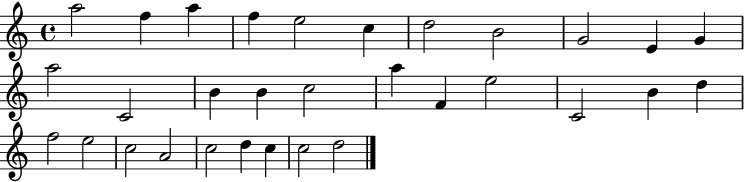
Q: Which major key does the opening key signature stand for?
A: C major